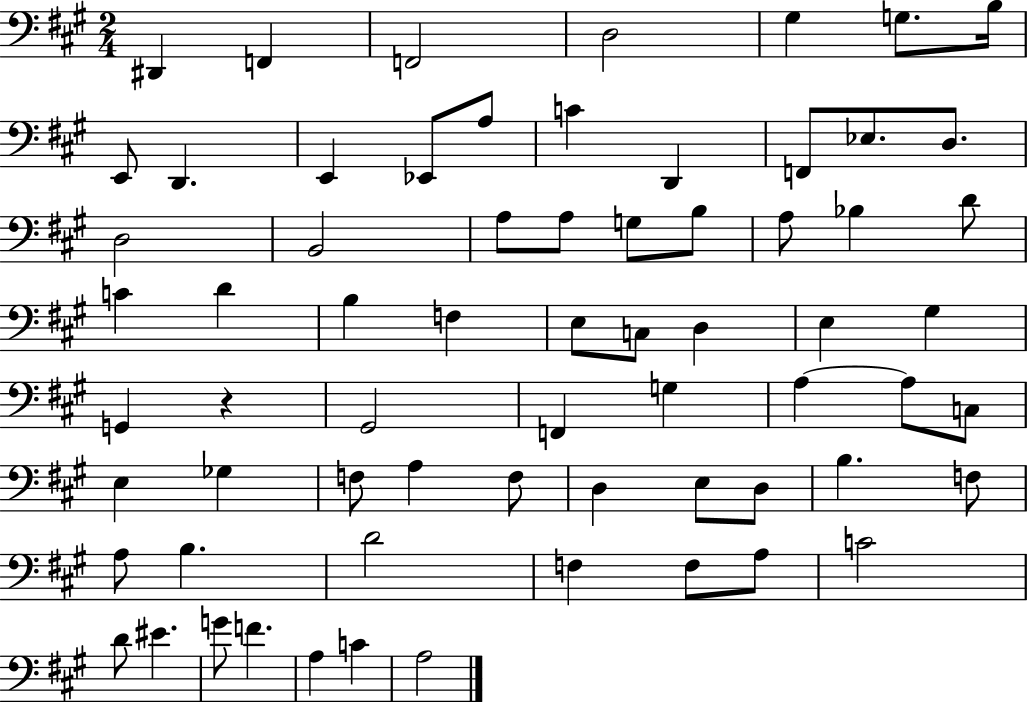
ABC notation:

X:1
T:
M:2/4
L:1/8
K:A clef=bass
^D,,2 =F,,2 | =F,,4 | D,4 | G,2 =G,3/2 B,/2 |
E,, D,,3 | E,,2 _E,, A, | =C2 D,,2 | =F,, _E,3/2 D,3/2 |
D,4 | B,,4 | A, A, =G, B, | A, _B,2 D |
=C2 D2 | B,2 =F,2 | E, =C, D,2 | E,2 G,2 |
=G,,2 z2 | G,,4 | =F,,2 =G,2 | A,2- A, =C, |
E,2 _G,2 | =F, A,2 =F, | D,2 E, D, | B,3 =F, |
A, B,3 | D4 | =F,2 =F, A, | =C4 |
D ^E3 | =G =F3 | A,2 =C2 | A,4 |]